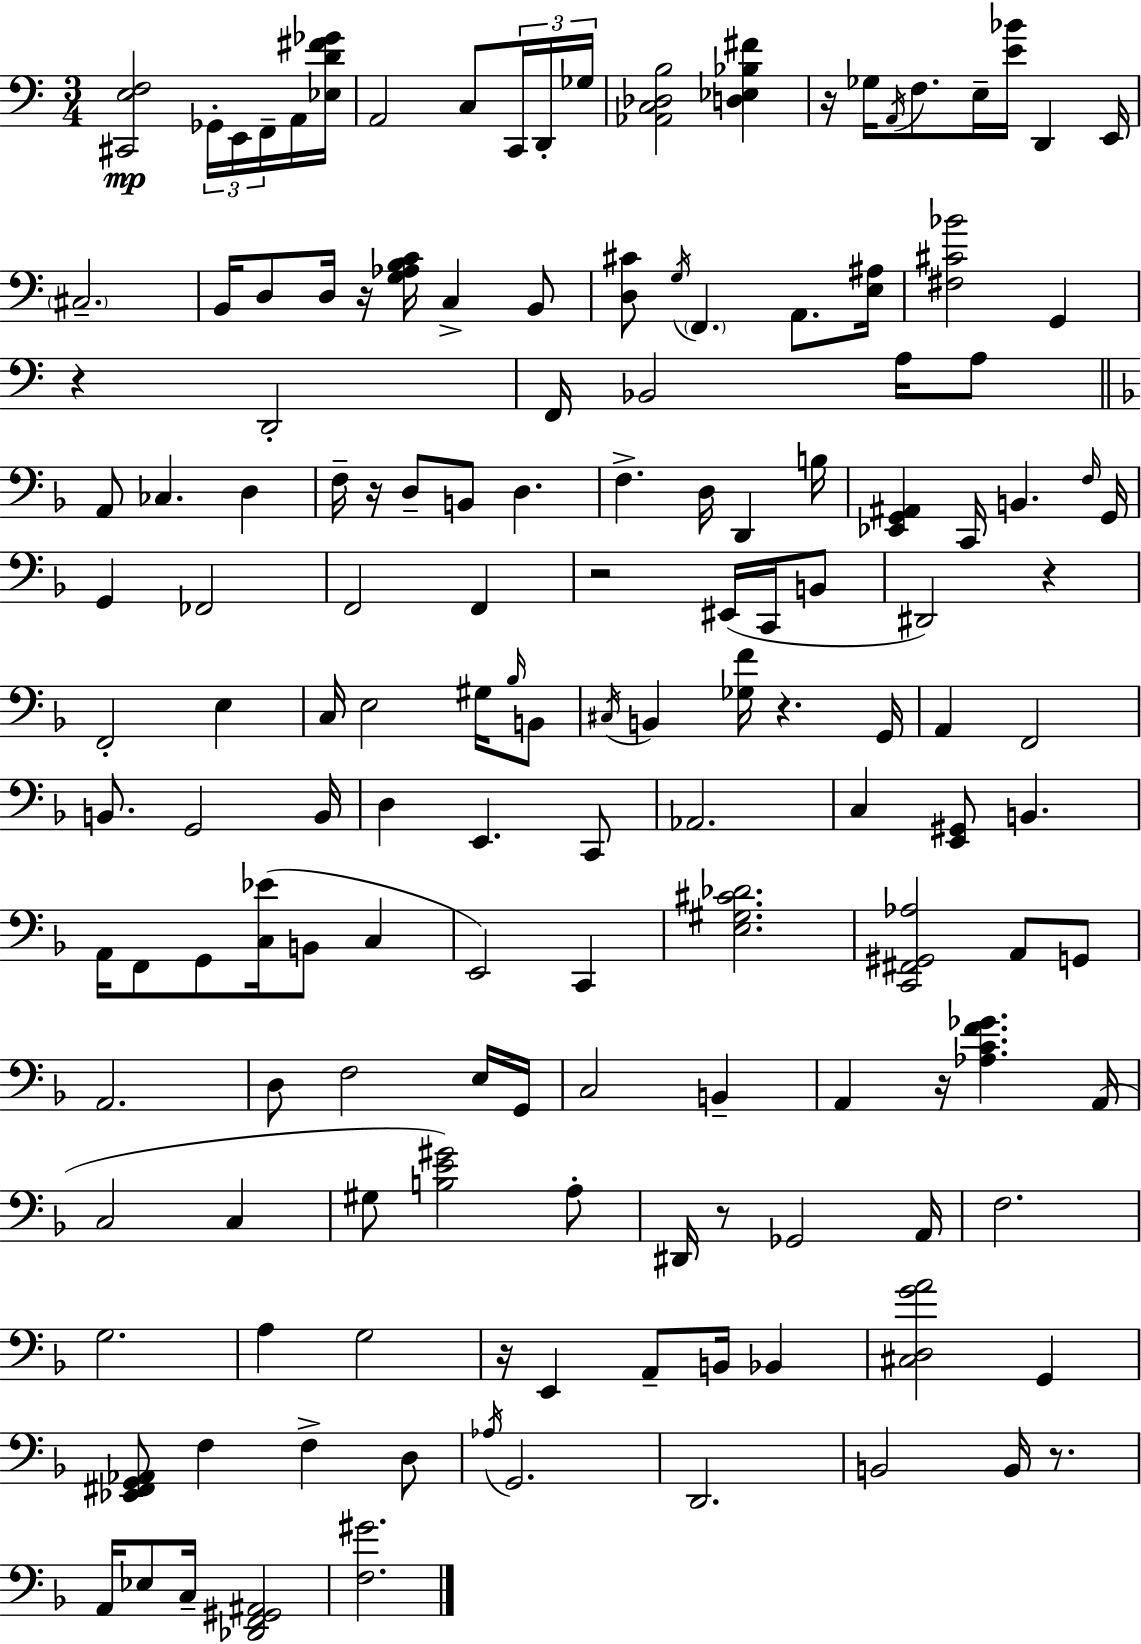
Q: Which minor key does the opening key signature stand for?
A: A minor